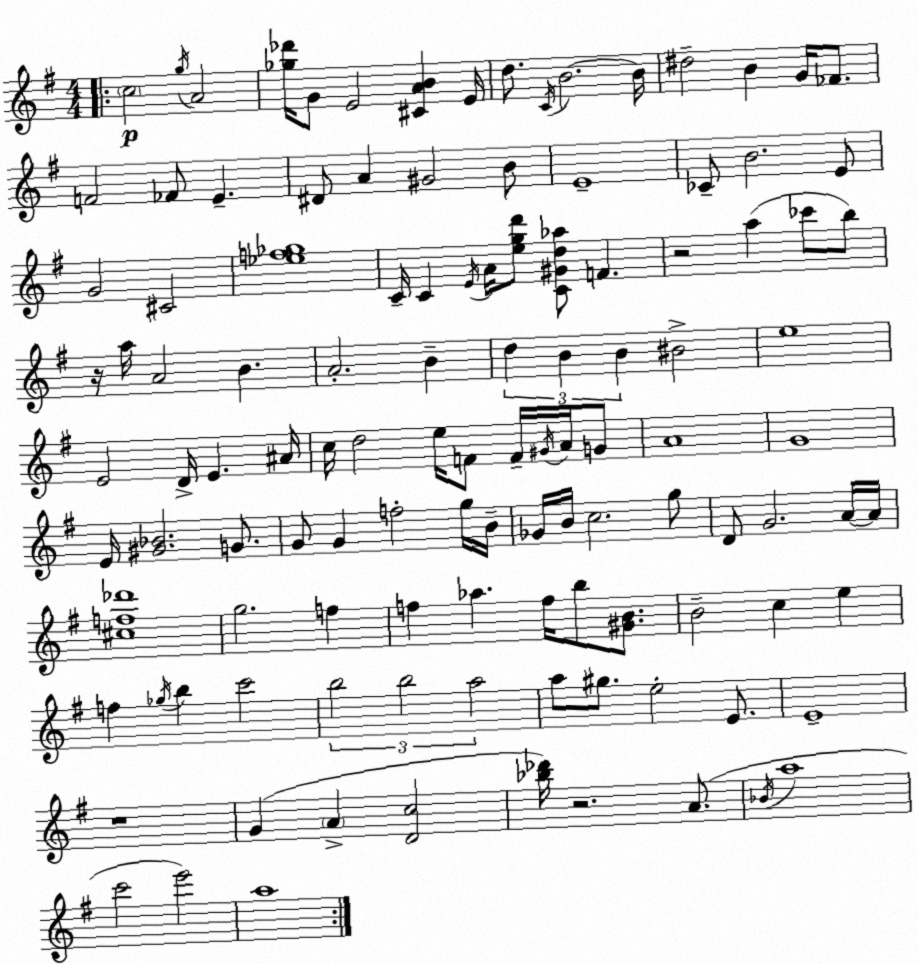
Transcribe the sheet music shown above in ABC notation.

X:1
T:
M:4/4
L:1/8
K:G
|: !p!c4 {/g/2} A4 | [_g_d']/2 =G E4 [^CAB]2 E/2 | d3/2 {/C/2} B6- B/2 | !tenuto!^d4 B2 G/2 _F3/2 |
=F4 _F !tenuto!E3 | ^D A2 ^G4 B | !tenuto!E8 | !tenuto!_C B6 E |
G4 ^C4 | [_e=f_g]8 | !tenuto!C/2 C2 {/E/2} A/2 [egd'] [C^Gd_a] =F3 | z4 (a2 _c' b) |
z/2 a/2 A4 B3 | .A6 !tenuto!B2 | (3d2 B2 B2 !accent!^B4 | e8 |
E4 !accent!D/2 E3 ^A/2 | c/2 d4 e/2 =F !tenuto!=F/2 {/^G/2} A/2 =G | A8 | G8 |
E/2 [^G_B]6 =G3/2 | G G2 .=f4 g/2 !tenuto!B/2 | _G/2 B/2 c6 =g | D G6 A/2- A/2 |
[^c=f_d']8 | g6 =f2 | =f2 _a3 =f/2 b [^GB]3/2 | !tenuto!B4 c2 e2 |
=f2 {/_g/2} b2 c'4 | (3b4 b4 a4 | a ^g3/2 .e4 E3/2 | !tenuto!E8 |
z8 | (G2 !accent!A2 [Dc]4 | [_b_d']/2) z6 (A3/2 | {/_B/2} a8 |
c'4 e'4) | a8 :|